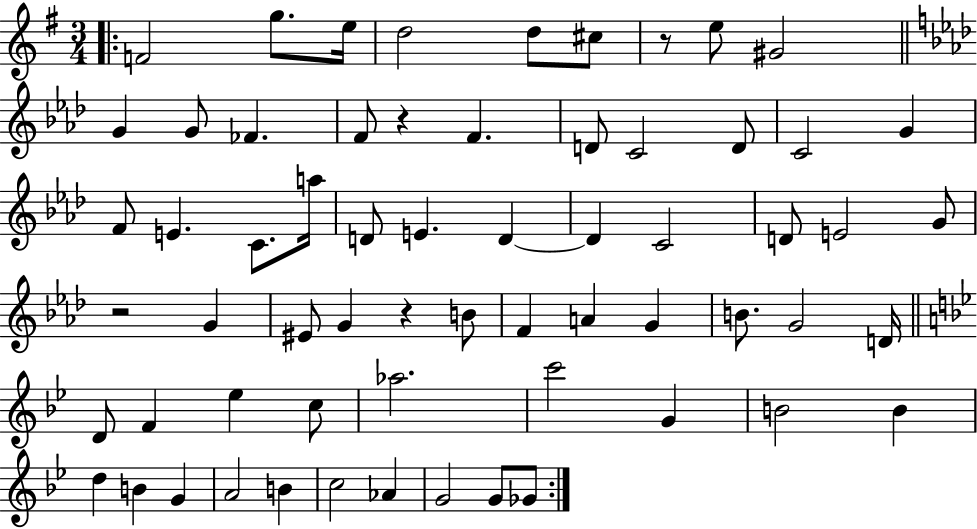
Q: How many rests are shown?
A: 4